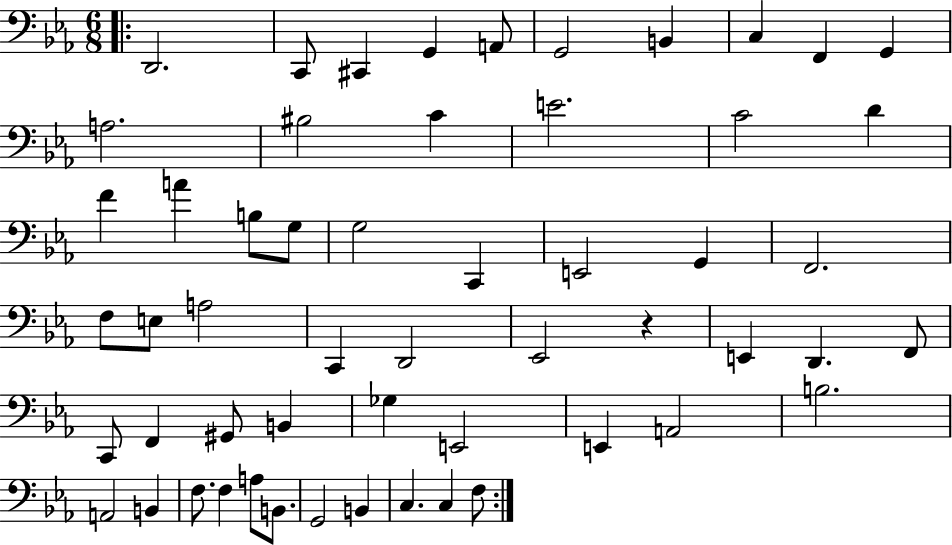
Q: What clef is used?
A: bass